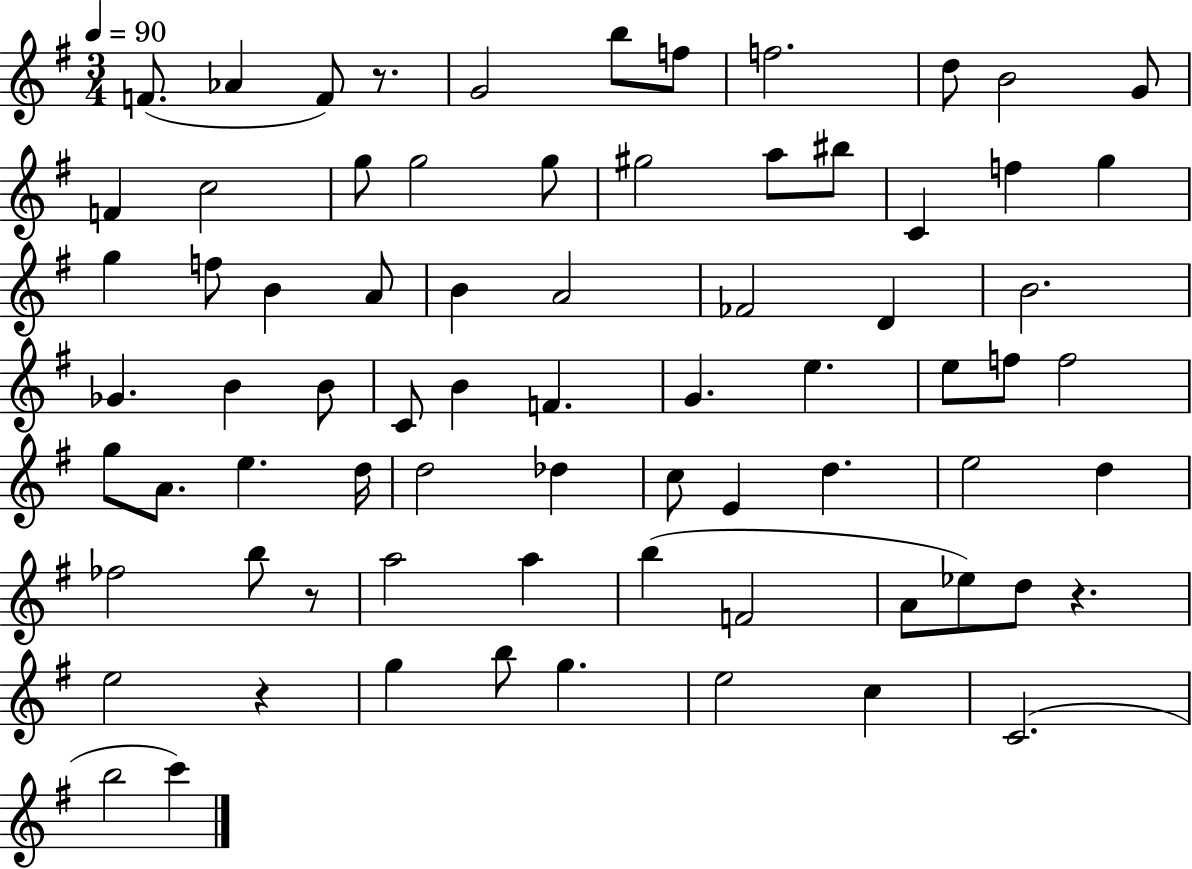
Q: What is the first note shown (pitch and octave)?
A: F4